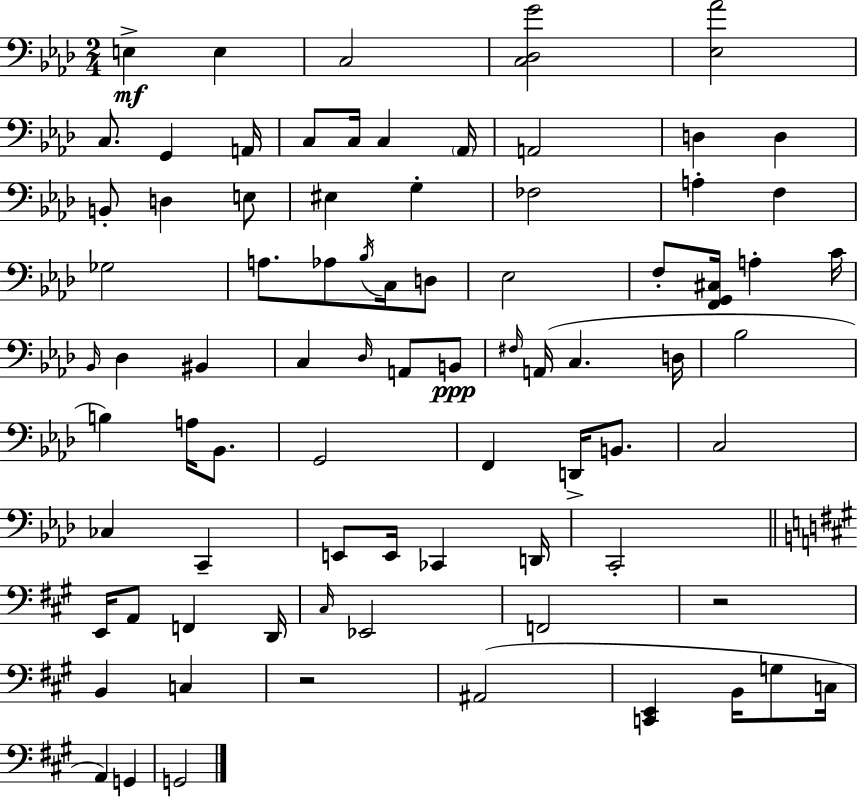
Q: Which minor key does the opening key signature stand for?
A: F minor